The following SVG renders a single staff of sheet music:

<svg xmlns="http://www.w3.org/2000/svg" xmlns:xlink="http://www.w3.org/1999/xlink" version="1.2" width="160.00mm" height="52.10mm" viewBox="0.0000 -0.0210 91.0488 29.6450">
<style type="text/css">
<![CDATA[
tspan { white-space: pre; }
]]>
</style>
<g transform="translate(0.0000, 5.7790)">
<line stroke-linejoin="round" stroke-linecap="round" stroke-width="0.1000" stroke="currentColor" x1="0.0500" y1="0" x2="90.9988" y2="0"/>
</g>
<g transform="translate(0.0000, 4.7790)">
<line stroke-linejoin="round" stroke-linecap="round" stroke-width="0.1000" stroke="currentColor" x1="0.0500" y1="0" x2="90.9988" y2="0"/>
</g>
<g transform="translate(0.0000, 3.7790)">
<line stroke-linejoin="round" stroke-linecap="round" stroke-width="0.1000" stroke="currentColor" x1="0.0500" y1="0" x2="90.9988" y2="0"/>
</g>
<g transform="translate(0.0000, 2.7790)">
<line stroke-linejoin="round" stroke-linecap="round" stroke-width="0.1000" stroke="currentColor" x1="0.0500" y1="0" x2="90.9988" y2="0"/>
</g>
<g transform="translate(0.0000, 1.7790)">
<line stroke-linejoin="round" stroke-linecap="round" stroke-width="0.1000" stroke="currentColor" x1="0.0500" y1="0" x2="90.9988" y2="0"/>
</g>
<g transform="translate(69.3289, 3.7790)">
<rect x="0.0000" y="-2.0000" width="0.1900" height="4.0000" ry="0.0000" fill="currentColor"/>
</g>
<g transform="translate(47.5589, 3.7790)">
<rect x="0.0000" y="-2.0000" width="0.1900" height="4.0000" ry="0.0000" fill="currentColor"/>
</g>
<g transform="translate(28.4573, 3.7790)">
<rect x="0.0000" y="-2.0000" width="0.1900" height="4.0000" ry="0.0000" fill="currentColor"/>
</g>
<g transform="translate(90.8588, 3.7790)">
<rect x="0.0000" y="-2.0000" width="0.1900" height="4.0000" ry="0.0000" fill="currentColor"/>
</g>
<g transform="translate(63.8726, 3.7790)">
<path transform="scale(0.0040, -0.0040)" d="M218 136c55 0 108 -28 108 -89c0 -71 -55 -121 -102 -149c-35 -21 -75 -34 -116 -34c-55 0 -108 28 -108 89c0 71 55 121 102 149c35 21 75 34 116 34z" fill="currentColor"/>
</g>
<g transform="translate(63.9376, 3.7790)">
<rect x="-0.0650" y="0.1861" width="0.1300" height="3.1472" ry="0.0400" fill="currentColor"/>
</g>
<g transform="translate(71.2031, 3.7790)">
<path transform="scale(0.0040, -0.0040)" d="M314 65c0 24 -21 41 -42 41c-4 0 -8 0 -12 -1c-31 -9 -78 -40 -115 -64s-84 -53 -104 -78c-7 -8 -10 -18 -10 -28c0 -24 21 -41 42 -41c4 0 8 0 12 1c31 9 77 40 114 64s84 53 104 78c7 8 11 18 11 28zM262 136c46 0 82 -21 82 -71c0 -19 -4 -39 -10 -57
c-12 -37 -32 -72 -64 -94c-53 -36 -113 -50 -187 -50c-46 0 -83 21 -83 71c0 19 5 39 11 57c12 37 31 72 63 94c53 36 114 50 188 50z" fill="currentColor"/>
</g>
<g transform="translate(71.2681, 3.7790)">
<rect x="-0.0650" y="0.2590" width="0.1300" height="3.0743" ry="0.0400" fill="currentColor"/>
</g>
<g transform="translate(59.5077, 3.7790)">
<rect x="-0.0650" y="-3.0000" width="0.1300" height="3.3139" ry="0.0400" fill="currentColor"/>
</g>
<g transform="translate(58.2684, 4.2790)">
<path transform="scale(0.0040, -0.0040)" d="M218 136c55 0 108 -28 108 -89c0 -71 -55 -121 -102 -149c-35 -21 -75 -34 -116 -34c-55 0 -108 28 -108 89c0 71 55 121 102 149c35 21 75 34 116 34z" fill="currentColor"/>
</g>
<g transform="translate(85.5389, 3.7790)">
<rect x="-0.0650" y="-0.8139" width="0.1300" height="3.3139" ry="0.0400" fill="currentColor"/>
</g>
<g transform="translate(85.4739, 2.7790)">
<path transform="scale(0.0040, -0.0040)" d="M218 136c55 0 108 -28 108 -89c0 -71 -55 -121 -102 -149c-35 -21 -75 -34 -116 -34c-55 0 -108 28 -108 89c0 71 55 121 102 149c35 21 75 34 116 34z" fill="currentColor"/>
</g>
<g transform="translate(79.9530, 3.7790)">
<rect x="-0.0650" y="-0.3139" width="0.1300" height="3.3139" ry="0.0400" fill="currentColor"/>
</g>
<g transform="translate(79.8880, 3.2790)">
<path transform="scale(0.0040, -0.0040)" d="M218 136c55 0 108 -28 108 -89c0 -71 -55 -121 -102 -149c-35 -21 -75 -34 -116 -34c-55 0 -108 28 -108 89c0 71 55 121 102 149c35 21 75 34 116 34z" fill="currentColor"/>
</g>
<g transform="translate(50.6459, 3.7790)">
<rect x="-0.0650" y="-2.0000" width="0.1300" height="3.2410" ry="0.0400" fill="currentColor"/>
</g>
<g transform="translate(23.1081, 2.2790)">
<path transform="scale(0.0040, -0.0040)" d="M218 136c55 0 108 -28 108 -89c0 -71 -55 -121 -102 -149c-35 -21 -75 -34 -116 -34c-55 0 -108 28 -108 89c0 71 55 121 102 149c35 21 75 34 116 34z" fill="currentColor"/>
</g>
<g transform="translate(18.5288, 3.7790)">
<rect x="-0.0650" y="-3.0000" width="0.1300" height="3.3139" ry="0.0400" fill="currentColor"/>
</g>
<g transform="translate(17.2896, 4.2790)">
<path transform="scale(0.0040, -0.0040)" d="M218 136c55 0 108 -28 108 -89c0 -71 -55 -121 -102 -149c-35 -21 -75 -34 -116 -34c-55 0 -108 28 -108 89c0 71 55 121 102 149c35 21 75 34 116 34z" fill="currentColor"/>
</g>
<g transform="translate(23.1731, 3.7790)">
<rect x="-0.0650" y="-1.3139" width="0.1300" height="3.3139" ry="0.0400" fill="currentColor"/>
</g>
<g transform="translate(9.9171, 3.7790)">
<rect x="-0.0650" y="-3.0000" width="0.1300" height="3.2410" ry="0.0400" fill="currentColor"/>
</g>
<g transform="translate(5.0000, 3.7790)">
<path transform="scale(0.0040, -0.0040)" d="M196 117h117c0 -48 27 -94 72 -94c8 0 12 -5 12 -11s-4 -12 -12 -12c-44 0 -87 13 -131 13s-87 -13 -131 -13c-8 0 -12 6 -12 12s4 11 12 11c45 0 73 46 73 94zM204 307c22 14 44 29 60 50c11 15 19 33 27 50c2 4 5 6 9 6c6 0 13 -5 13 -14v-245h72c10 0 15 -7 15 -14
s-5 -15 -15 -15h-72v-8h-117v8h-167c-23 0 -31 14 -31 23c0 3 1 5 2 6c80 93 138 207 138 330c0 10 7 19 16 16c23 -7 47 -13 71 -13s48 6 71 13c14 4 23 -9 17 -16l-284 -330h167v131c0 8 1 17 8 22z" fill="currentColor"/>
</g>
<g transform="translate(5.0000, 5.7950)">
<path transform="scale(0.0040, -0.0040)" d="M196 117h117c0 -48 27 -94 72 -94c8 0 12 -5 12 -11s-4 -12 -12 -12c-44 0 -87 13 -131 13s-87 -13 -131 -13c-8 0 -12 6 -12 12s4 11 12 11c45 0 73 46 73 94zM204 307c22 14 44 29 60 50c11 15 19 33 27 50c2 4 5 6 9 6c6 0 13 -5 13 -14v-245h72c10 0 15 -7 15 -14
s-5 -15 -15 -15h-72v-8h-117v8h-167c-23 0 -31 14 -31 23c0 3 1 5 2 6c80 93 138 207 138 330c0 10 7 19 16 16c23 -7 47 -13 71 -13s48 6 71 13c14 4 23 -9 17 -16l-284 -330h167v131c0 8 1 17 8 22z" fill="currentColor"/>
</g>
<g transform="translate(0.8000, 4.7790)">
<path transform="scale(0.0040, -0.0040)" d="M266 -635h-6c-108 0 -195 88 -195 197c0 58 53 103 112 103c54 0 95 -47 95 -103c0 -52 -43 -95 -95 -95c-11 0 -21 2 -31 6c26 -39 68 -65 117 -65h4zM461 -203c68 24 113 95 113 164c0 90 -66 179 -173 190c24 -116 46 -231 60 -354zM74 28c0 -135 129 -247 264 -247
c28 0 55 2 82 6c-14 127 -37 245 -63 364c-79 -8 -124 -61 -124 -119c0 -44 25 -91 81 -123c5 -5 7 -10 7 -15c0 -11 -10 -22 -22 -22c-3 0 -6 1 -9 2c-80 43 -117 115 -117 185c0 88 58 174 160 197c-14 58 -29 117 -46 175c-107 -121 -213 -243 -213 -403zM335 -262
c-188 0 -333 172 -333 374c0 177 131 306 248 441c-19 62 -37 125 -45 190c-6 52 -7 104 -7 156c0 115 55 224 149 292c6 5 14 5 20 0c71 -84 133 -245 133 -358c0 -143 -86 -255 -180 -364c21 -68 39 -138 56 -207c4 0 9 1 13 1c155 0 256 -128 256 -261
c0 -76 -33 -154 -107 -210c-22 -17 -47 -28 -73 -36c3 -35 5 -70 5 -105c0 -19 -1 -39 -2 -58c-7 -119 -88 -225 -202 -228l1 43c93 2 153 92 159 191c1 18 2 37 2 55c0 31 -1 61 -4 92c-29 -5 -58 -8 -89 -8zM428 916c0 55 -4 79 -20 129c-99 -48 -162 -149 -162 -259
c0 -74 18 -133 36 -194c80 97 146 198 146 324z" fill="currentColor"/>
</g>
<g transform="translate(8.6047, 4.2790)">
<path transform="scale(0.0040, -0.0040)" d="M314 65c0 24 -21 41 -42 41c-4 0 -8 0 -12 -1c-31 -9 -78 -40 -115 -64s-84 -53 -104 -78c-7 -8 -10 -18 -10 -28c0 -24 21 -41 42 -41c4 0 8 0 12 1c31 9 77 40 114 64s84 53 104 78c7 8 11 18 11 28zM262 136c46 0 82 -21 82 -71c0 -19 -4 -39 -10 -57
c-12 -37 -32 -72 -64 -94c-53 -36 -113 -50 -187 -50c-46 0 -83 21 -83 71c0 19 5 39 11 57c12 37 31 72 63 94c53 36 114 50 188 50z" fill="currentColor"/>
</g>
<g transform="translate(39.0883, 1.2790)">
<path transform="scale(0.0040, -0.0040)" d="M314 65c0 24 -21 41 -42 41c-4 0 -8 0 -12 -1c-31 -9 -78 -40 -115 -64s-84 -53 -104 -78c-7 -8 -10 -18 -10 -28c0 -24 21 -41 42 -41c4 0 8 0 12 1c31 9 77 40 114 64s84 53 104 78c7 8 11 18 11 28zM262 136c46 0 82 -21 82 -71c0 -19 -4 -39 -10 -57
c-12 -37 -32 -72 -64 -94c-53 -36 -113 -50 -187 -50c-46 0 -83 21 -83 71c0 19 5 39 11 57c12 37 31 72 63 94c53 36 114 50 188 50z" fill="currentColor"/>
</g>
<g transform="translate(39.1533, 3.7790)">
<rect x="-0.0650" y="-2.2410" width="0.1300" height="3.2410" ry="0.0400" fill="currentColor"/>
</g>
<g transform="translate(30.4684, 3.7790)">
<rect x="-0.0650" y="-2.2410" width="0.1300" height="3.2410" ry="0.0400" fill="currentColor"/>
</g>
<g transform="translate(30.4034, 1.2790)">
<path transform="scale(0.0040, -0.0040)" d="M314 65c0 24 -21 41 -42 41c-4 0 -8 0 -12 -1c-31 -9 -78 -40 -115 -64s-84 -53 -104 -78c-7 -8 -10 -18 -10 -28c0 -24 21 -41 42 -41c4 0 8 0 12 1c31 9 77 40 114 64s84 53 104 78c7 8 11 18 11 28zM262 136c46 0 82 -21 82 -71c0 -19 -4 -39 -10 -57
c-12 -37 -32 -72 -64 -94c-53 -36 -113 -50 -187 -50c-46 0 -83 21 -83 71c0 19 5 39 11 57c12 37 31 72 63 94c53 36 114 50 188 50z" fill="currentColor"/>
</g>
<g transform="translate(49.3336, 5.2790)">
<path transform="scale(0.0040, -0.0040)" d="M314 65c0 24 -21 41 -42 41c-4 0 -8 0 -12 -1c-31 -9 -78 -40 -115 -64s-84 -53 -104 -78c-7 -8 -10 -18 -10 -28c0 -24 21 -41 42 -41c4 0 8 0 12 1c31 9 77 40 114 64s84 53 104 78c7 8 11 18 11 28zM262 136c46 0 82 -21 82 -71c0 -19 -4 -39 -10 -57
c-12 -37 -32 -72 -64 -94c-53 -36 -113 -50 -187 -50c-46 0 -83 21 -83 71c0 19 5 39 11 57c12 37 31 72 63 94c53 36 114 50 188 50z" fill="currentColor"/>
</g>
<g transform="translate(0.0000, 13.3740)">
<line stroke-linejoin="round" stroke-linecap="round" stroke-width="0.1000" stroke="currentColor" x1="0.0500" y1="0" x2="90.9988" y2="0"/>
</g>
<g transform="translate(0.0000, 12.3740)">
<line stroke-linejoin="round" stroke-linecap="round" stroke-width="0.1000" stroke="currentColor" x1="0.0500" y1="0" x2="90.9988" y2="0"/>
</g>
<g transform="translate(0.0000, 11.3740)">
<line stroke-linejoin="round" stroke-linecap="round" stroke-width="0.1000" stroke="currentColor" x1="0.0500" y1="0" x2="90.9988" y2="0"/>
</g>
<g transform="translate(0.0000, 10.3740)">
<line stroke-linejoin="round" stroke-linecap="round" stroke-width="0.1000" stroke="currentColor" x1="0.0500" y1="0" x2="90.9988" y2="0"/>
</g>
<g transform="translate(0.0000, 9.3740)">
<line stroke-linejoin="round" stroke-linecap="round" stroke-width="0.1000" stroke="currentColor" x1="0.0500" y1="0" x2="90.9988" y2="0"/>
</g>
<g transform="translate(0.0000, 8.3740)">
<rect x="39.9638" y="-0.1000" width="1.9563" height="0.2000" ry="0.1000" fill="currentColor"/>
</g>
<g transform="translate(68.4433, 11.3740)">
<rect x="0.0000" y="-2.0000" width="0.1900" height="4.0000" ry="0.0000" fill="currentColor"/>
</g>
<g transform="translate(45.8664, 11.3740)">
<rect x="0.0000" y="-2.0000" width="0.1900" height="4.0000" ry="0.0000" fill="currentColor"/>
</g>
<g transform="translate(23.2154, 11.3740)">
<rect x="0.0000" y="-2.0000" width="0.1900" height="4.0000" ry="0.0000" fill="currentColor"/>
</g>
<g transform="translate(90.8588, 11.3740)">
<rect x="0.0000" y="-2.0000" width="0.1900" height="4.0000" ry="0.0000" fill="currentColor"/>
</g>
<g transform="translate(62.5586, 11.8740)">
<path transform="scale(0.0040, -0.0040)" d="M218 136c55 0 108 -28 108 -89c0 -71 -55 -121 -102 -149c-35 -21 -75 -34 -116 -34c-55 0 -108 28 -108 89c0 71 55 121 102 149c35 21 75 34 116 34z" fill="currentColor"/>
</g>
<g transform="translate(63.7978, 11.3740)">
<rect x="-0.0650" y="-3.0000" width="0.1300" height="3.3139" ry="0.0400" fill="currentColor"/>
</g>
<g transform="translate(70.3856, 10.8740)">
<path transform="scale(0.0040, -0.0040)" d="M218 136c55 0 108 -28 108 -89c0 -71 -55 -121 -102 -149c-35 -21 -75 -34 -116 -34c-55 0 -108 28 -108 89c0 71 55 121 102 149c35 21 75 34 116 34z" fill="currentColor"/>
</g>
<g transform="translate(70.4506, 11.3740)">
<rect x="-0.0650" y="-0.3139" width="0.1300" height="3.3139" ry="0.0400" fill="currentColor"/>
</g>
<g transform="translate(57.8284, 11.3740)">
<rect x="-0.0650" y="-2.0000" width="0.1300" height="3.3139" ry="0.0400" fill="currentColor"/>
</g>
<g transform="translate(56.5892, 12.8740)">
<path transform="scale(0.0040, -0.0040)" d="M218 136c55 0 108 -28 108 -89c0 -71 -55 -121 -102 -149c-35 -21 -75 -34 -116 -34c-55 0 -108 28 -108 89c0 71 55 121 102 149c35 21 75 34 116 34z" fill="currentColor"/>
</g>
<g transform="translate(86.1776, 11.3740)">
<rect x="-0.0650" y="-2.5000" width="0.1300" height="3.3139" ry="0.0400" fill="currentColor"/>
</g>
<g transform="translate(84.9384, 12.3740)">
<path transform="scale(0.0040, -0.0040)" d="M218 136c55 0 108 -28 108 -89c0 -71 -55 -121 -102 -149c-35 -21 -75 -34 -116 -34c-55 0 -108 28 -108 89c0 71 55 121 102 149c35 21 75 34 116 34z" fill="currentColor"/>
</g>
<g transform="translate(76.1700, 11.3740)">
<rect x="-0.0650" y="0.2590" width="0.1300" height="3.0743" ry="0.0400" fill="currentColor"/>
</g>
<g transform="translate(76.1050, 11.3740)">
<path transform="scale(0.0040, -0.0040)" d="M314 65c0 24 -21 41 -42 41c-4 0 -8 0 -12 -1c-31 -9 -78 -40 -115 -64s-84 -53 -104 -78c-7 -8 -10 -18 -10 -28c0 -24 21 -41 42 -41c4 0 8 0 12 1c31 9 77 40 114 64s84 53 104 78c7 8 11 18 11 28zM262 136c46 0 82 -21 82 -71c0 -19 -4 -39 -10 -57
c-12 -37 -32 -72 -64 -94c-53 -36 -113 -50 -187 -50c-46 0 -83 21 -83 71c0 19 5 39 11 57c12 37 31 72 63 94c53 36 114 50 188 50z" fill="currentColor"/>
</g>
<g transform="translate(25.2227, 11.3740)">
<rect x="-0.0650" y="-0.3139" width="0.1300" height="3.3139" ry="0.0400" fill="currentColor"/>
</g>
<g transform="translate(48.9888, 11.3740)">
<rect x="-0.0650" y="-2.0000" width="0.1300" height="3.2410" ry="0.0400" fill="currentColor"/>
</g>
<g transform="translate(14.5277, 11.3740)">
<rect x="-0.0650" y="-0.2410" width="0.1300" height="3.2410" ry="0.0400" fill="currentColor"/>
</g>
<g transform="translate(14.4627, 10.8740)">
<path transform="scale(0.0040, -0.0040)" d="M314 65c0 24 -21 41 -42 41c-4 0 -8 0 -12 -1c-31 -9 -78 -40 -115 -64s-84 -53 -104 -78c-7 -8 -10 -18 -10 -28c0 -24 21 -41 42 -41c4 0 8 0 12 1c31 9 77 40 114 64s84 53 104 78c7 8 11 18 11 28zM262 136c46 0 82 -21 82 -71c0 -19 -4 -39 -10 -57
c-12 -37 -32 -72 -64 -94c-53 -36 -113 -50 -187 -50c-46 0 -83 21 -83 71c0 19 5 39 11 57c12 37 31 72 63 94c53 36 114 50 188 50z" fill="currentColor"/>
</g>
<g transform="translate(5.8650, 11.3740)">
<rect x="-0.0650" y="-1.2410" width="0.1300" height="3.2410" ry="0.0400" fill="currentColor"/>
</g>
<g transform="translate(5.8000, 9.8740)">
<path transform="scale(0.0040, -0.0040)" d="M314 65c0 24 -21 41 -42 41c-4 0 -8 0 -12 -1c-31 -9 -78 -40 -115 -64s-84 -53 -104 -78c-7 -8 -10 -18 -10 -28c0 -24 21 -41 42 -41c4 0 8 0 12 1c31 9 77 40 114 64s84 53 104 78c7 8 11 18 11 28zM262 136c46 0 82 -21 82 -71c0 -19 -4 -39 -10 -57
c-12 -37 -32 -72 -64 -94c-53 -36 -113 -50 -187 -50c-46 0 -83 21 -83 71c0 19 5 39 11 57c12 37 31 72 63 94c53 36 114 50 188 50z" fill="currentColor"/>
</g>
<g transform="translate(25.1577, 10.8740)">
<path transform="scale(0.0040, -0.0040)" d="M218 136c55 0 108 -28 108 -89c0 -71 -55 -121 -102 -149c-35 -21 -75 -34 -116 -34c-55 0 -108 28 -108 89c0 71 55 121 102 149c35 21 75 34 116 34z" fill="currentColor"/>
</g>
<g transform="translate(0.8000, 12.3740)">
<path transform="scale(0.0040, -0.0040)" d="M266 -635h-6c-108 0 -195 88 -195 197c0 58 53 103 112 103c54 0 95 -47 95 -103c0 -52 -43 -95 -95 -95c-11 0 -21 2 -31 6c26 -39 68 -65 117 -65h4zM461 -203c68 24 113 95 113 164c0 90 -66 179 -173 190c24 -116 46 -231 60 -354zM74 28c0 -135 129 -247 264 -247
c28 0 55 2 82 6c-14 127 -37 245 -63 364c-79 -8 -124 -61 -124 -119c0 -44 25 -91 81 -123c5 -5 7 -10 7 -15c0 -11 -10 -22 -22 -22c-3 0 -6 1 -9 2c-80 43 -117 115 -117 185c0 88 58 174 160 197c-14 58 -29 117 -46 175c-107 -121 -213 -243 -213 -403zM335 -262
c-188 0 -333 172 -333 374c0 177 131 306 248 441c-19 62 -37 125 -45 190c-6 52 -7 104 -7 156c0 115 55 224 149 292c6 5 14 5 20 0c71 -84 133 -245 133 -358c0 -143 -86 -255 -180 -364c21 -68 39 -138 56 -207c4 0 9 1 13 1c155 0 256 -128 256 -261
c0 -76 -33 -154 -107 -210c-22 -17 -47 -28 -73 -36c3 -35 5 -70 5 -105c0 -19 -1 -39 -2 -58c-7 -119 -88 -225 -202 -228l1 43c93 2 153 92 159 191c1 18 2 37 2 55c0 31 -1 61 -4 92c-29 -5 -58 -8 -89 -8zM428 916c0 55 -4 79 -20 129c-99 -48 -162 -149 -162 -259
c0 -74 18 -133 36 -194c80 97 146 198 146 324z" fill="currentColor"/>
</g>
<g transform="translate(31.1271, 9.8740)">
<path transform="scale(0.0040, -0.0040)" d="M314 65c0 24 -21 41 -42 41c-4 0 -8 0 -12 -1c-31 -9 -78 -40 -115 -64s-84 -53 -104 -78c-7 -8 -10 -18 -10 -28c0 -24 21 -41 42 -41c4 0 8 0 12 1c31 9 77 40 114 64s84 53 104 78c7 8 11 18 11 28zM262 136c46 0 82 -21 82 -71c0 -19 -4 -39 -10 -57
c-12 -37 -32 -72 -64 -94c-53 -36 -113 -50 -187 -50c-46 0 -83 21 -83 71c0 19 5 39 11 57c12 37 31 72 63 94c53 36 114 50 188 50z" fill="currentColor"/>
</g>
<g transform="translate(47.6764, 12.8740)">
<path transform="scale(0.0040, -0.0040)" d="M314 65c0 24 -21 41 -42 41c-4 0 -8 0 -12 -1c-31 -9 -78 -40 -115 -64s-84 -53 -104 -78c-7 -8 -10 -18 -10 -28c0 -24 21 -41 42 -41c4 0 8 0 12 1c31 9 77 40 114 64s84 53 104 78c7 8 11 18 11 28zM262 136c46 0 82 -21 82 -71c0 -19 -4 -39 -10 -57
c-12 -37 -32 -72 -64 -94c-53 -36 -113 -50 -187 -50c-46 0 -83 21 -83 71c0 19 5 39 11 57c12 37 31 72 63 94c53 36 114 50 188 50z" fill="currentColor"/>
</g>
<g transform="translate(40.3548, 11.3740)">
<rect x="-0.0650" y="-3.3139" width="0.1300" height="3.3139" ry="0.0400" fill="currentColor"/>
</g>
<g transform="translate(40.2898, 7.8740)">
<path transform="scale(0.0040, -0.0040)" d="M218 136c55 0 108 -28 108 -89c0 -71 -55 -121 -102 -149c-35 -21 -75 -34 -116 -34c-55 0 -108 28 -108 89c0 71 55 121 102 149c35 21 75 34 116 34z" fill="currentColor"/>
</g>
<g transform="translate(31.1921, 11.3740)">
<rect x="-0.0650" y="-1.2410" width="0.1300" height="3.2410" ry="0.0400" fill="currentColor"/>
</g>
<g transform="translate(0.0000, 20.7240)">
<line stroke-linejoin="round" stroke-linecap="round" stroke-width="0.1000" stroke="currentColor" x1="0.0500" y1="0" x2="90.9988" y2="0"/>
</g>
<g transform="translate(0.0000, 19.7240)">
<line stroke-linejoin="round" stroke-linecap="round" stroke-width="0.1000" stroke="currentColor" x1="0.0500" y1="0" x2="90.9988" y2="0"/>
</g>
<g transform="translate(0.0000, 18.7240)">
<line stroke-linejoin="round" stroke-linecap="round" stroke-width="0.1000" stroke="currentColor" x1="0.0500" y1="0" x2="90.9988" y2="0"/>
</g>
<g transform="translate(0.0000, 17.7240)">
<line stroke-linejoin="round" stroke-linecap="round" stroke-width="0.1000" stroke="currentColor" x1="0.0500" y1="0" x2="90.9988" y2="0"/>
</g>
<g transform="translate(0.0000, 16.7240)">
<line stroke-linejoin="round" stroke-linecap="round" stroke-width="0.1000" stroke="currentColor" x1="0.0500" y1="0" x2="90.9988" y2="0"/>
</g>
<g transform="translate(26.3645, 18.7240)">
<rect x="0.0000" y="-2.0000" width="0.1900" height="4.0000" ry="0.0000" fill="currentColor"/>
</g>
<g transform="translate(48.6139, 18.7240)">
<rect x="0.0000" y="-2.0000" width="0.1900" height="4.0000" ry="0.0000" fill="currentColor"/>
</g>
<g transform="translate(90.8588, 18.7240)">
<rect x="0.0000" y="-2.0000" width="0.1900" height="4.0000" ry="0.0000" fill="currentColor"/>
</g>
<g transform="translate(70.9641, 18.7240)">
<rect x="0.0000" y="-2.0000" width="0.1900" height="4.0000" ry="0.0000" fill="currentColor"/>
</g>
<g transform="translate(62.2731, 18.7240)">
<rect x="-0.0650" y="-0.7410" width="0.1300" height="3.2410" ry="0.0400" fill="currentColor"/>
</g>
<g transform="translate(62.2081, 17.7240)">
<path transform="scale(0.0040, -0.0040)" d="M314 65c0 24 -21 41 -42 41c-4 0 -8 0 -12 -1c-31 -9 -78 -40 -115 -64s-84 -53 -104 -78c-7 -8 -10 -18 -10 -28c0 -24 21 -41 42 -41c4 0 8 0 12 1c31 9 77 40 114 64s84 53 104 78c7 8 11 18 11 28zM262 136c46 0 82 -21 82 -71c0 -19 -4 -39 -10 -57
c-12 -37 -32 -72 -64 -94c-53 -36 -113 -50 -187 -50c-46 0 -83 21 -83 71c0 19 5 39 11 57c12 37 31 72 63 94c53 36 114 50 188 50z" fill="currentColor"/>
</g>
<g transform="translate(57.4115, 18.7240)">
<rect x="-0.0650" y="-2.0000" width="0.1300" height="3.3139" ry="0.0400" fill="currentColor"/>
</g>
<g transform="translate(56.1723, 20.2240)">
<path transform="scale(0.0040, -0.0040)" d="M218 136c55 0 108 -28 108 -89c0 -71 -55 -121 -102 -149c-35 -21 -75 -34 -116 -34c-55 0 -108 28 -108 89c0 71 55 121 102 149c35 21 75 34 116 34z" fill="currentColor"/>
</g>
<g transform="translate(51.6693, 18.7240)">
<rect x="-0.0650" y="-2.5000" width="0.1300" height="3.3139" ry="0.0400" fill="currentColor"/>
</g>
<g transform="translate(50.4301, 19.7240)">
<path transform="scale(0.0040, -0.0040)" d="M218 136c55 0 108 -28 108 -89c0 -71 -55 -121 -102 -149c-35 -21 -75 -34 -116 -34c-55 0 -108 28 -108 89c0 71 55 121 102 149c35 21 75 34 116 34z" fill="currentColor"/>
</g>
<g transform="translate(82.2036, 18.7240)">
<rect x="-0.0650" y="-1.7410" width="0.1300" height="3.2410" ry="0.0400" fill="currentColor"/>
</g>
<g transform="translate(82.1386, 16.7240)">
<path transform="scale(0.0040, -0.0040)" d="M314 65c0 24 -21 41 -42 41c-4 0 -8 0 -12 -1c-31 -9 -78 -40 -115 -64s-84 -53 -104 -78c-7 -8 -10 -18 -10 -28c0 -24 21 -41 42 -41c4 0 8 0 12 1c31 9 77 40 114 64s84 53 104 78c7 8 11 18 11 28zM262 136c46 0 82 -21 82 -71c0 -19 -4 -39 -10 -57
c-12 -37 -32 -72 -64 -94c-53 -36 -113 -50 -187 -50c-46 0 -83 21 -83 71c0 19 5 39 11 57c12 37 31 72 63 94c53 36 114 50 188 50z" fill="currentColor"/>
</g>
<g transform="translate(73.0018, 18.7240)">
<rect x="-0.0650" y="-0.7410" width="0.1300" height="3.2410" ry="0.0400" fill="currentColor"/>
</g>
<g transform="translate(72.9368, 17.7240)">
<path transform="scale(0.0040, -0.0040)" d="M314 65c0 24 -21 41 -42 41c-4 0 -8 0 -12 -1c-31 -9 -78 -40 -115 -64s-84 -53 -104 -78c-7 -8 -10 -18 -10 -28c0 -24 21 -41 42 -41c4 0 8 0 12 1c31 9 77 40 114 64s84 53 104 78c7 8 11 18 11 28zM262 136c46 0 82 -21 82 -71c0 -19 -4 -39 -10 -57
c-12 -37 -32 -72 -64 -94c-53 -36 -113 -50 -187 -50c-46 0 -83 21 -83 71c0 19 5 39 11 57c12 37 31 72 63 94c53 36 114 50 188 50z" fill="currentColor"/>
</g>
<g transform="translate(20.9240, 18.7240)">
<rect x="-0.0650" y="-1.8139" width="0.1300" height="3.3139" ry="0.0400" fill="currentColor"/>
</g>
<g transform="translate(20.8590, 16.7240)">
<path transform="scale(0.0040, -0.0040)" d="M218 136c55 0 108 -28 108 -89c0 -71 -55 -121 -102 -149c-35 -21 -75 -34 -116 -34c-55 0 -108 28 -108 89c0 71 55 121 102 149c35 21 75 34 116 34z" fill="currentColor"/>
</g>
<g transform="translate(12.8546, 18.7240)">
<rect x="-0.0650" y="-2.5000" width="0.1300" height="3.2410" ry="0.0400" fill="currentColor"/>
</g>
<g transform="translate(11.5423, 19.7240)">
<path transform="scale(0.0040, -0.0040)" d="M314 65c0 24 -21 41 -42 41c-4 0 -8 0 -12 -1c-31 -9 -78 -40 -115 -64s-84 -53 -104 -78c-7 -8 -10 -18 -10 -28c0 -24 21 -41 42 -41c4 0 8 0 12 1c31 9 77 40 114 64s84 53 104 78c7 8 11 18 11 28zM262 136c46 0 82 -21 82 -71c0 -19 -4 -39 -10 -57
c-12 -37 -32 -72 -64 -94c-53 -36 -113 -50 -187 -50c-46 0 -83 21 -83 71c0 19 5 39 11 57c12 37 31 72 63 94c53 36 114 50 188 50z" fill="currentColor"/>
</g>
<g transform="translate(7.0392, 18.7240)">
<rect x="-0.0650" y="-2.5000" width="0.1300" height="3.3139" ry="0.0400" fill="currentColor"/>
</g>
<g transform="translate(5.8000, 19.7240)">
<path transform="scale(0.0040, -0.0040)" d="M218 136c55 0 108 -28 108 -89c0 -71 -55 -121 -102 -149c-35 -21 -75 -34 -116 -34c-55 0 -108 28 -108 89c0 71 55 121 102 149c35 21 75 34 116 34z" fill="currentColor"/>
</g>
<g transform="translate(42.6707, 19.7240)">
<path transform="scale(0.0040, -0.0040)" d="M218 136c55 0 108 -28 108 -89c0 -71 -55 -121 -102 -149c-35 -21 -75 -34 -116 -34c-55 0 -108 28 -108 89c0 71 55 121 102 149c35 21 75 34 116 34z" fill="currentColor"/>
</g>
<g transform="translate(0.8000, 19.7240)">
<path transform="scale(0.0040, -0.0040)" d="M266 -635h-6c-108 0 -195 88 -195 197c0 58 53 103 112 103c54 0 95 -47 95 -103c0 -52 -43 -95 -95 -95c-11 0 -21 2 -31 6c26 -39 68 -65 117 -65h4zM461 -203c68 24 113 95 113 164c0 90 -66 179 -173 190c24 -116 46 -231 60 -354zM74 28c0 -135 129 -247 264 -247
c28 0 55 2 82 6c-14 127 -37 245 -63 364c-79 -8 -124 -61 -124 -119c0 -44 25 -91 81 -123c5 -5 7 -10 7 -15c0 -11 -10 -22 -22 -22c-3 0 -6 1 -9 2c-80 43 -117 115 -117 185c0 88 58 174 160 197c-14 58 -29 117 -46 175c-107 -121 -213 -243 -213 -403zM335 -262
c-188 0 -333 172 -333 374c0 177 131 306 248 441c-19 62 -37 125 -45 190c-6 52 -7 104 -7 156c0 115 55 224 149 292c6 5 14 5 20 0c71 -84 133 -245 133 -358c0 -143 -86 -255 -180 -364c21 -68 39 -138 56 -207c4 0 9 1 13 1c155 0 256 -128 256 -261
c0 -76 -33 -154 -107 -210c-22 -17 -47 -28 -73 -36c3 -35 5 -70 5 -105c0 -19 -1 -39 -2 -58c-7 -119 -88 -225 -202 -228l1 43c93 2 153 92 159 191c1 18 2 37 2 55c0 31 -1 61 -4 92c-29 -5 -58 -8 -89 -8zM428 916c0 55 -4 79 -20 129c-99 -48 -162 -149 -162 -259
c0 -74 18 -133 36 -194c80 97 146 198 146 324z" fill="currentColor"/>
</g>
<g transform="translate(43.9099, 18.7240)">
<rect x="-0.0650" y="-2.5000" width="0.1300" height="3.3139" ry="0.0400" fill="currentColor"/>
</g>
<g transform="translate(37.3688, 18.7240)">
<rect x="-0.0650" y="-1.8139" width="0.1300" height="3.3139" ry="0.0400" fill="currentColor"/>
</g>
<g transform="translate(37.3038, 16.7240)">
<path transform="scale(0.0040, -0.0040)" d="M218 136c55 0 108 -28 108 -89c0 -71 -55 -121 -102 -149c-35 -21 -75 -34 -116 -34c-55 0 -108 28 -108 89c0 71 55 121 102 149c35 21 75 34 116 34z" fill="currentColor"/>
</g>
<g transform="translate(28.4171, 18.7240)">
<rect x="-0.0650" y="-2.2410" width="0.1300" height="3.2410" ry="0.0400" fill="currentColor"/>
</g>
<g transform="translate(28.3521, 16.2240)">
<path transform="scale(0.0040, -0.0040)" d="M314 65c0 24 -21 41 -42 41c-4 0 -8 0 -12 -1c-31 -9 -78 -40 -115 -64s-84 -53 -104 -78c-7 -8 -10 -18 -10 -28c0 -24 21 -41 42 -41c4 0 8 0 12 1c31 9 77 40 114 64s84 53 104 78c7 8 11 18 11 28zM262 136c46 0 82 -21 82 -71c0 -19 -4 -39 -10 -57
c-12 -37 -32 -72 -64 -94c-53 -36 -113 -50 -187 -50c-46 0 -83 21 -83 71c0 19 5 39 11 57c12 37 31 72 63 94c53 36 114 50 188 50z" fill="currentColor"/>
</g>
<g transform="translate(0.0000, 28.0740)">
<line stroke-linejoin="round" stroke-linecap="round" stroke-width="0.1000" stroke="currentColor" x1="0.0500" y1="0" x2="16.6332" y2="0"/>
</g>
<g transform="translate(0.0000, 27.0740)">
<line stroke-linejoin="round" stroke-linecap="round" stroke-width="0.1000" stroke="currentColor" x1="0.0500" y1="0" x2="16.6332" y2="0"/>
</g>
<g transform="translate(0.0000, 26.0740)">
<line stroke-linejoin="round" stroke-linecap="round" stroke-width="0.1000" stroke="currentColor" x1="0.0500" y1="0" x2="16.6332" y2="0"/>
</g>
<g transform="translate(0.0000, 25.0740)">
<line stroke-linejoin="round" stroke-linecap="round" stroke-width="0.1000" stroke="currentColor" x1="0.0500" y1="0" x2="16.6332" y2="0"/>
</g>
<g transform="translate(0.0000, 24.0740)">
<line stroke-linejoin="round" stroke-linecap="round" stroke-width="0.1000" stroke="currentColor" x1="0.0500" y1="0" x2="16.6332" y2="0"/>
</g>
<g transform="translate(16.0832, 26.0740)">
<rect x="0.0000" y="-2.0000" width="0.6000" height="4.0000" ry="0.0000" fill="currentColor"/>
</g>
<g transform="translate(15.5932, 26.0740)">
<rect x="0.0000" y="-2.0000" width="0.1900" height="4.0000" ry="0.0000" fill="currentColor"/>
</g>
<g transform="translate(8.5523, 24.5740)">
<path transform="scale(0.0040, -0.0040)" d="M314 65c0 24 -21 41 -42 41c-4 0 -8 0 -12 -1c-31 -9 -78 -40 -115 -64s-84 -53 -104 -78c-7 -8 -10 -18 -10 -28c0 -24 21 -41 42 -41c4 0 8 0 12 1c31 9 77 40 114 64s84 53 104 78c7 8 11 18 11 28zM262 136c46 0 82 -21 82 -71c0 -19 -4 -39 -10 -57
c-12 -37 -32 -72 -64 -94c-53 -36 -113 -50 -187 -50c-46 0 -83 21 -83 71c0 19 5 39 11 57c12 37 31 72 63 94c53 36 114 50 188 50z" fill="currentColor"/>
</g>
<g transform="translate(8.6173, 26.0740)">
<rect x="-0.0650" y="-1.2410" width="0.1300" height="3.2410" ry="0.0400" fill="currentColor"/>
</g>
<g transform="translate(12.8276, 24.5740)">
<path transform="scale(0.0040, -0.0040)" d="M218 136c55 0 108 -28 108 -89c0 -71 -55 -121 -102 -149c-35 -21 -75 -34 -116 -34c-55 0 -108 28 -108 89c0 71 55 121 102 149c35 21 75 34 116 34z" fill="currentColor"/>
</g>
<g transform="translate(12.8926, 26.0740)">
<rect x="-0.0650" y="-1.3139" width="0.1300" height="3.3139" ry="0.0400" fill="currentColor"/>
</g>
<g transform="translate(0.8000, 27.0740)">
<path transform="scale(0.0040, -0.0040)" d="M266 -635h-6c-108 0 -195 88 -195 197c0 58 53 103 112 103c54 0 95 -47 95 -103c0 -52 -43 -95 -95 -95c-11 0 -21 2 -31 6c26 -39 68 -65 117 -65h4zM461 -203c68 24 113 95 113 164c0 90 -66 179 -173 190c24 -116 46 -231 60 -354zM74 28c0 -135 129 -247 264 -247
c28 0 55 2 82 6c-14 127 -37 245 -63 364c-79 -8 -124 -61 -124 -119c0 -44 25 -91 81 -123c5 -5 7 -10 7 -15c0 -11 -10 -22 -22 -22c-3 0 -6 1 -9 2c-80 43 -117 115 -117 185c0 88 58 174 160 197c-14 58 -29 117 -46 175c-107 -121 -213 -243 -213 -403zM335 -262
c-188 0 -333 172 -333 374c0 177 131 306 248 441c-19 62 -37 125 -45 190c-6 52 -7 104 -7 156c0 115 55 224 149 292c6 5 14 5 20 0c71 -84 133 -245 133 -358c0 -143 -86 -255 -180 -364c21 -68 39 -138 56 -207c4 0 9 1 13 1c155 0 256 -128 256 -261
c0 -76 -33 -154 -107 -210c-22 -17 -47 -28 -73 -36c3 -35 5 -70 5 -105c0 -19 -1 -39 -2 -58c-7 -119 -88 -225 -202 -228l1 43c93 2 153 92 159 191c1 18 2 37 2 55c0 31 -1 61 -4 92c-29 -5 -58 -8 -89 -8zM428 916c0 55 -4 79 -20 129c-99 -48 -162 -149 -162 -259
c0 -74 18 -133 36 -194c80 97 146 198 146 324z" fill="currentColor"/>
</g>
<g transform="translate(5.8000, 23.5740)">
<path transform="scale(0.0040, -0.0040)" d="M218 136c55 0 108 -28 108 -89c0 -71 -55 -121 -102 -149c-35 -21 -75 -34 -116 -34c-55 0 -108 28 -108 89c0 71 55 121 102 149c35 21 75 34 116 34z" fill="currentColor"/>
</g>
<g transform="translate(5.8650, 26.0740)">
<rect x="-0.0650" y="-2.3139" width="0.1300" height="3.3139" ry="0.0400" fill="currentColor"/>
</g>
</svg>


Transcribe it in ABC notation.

X:1
T:
M:4/4
L:1/8
K:C
A4 A2 e2 | g4 g4 | F4 A2 B2 | B4 c2 d2 |
e4 c4 | c2 e4 b2 | F4 F2 A2 | c2 B4 G2 |
G2 G4 f2 | g4 f2 G2 | G2 F2 d4 | d4 f4 |
g2 e4 e2 |]